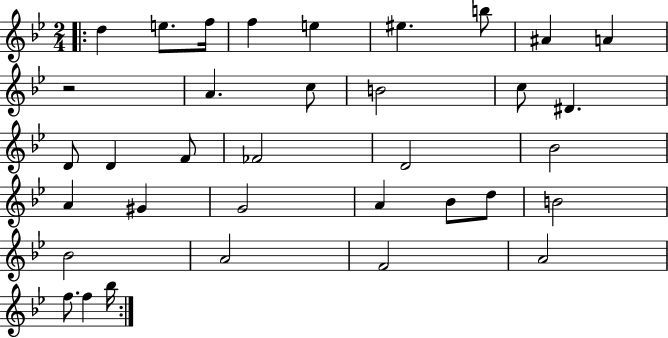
{
  \clef treble
  \numericTimeSignature
  \time 2/4
  \key bes \major
  \repeat volta 2 { \bar ".|:" d''4 e''8. f''16 | f''4 e''4 | eis''4. b''8 | ais'4 a'4 | \break r2 | a'4. c''8 | b'2 | c''8 dis'4. | \break d'8 d'4 f'8 | fes'2 | d'2 | bes'2 | \break a'4 gis'4 | g'2 | a'4 bes'8 d''8 | b'2 | \break bes'2 | a'2 | f'2 | a'2 | \break f''8. f''4 bes''16 | }
}